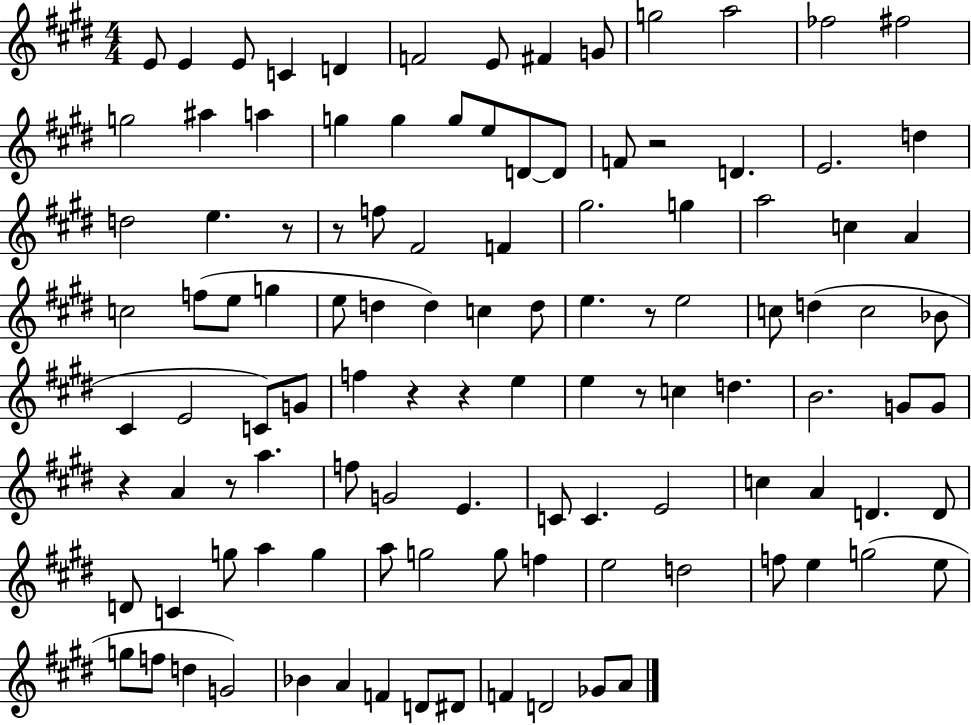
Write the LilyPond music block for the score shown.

{
  \clef treble
  \numericTimeSignature
  \time 4/4
  \key e \major
  e'8 e'4 e'8 c'4 d'4 | f'2 e'8 fis'4 g'8 | g''2 a''2 | fes''2 fis''2 | \break g''2 ais''4 a''4 | g''4 g''4 g''8 e''8 d'8~ d'8 | f'8 r2 d'4. | e'2. d''4 | \break d''2 e''4. r8 | r8 f''8 fis'2 f'4 | gis''2. g''4 | a''2 c''4 a'4 | \break c''2 f''8( e''8 g''4 | e''8 d''4 d''4) c''4 d''8 | e''4. r8 e''2 | c''8 d''4( c''2 bes'8 | \break cis'4 e'2 c'8) g'8 | f''4 r4 r4 e''4 | e''4 r8 c''4 d''4. | b'2. g'8 g'8 | \break r4 a'4 r8 a''4. | f''8 g'2 e'4. | c'8 c'4. e'2 | c''4 a'4 d'4. d'8 | \break d'8 c'4 g''8 a''4 g''4 | a''8 g''2 g''8 f''4 | e''2 d''2 | f''8 e''4 g''2( e''8 | \break g''8 f''8 d''4 g'2) | bes'4 a'4 f'4 d'8 dis'8 | f'4 d'2 ges'8 a'8 | \bar "|."
}